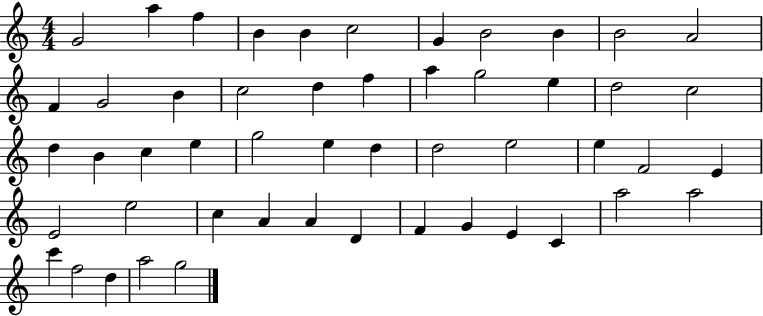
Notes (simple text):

G4/h A5/q F5/q B4/q B4/q C5/h G4/q B4/h B4/q B4/h A4/h F4/q G4/h B4/q C5/h D5/q F5/q A5/q G5/h E5/q D5/h C5/h D5/q B4/q C5/q E5/q G5/h E5/q D5/q D5/h E5/h E5/q F4/h E4/q E4/h E5/h C5/q A4/q A4/q D4/q F4/q G4/q E4/q C4/q A5/h A5/h C6/q F5/h D5/q A5/h G5/h